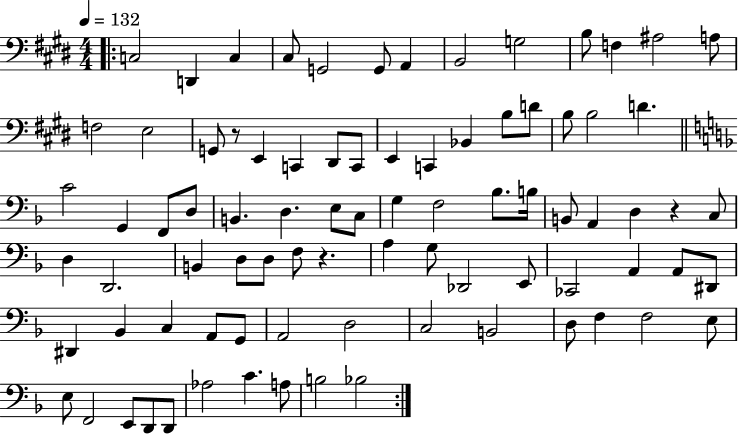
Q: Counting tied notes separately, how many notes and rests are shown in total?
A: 84